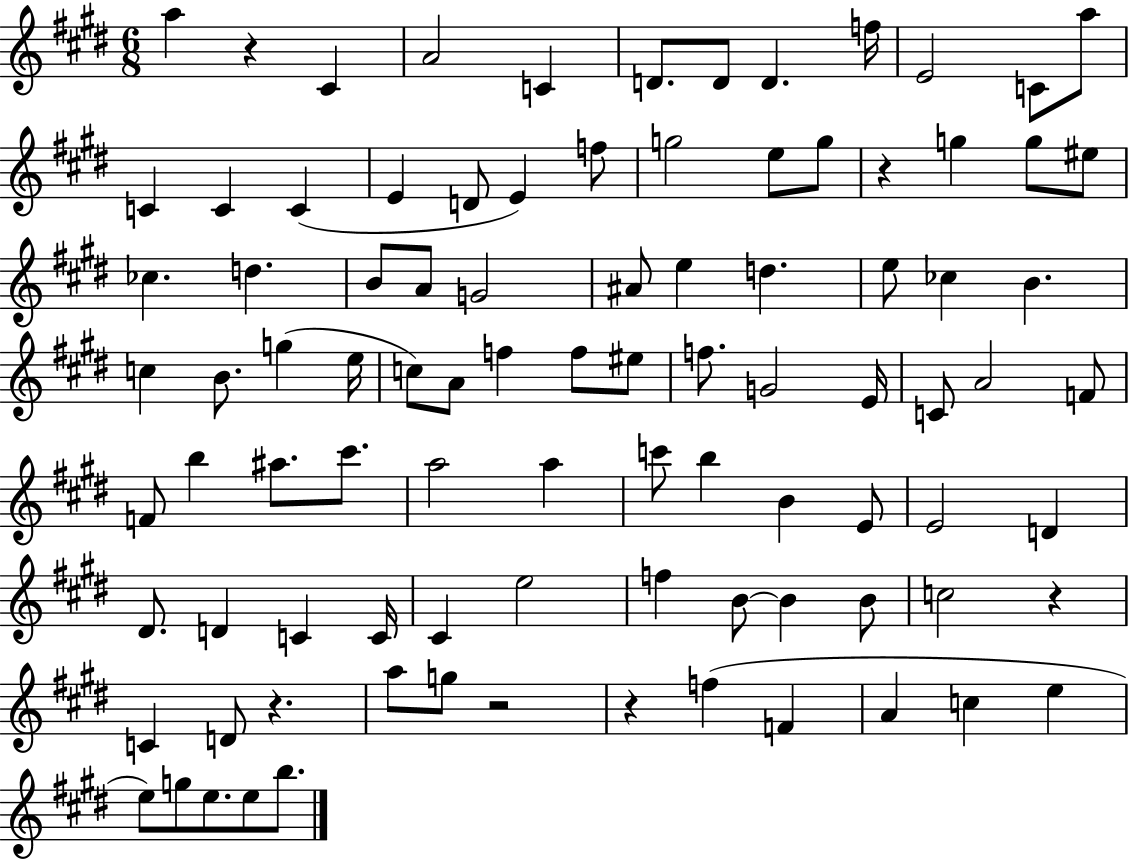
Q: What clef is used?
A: treble